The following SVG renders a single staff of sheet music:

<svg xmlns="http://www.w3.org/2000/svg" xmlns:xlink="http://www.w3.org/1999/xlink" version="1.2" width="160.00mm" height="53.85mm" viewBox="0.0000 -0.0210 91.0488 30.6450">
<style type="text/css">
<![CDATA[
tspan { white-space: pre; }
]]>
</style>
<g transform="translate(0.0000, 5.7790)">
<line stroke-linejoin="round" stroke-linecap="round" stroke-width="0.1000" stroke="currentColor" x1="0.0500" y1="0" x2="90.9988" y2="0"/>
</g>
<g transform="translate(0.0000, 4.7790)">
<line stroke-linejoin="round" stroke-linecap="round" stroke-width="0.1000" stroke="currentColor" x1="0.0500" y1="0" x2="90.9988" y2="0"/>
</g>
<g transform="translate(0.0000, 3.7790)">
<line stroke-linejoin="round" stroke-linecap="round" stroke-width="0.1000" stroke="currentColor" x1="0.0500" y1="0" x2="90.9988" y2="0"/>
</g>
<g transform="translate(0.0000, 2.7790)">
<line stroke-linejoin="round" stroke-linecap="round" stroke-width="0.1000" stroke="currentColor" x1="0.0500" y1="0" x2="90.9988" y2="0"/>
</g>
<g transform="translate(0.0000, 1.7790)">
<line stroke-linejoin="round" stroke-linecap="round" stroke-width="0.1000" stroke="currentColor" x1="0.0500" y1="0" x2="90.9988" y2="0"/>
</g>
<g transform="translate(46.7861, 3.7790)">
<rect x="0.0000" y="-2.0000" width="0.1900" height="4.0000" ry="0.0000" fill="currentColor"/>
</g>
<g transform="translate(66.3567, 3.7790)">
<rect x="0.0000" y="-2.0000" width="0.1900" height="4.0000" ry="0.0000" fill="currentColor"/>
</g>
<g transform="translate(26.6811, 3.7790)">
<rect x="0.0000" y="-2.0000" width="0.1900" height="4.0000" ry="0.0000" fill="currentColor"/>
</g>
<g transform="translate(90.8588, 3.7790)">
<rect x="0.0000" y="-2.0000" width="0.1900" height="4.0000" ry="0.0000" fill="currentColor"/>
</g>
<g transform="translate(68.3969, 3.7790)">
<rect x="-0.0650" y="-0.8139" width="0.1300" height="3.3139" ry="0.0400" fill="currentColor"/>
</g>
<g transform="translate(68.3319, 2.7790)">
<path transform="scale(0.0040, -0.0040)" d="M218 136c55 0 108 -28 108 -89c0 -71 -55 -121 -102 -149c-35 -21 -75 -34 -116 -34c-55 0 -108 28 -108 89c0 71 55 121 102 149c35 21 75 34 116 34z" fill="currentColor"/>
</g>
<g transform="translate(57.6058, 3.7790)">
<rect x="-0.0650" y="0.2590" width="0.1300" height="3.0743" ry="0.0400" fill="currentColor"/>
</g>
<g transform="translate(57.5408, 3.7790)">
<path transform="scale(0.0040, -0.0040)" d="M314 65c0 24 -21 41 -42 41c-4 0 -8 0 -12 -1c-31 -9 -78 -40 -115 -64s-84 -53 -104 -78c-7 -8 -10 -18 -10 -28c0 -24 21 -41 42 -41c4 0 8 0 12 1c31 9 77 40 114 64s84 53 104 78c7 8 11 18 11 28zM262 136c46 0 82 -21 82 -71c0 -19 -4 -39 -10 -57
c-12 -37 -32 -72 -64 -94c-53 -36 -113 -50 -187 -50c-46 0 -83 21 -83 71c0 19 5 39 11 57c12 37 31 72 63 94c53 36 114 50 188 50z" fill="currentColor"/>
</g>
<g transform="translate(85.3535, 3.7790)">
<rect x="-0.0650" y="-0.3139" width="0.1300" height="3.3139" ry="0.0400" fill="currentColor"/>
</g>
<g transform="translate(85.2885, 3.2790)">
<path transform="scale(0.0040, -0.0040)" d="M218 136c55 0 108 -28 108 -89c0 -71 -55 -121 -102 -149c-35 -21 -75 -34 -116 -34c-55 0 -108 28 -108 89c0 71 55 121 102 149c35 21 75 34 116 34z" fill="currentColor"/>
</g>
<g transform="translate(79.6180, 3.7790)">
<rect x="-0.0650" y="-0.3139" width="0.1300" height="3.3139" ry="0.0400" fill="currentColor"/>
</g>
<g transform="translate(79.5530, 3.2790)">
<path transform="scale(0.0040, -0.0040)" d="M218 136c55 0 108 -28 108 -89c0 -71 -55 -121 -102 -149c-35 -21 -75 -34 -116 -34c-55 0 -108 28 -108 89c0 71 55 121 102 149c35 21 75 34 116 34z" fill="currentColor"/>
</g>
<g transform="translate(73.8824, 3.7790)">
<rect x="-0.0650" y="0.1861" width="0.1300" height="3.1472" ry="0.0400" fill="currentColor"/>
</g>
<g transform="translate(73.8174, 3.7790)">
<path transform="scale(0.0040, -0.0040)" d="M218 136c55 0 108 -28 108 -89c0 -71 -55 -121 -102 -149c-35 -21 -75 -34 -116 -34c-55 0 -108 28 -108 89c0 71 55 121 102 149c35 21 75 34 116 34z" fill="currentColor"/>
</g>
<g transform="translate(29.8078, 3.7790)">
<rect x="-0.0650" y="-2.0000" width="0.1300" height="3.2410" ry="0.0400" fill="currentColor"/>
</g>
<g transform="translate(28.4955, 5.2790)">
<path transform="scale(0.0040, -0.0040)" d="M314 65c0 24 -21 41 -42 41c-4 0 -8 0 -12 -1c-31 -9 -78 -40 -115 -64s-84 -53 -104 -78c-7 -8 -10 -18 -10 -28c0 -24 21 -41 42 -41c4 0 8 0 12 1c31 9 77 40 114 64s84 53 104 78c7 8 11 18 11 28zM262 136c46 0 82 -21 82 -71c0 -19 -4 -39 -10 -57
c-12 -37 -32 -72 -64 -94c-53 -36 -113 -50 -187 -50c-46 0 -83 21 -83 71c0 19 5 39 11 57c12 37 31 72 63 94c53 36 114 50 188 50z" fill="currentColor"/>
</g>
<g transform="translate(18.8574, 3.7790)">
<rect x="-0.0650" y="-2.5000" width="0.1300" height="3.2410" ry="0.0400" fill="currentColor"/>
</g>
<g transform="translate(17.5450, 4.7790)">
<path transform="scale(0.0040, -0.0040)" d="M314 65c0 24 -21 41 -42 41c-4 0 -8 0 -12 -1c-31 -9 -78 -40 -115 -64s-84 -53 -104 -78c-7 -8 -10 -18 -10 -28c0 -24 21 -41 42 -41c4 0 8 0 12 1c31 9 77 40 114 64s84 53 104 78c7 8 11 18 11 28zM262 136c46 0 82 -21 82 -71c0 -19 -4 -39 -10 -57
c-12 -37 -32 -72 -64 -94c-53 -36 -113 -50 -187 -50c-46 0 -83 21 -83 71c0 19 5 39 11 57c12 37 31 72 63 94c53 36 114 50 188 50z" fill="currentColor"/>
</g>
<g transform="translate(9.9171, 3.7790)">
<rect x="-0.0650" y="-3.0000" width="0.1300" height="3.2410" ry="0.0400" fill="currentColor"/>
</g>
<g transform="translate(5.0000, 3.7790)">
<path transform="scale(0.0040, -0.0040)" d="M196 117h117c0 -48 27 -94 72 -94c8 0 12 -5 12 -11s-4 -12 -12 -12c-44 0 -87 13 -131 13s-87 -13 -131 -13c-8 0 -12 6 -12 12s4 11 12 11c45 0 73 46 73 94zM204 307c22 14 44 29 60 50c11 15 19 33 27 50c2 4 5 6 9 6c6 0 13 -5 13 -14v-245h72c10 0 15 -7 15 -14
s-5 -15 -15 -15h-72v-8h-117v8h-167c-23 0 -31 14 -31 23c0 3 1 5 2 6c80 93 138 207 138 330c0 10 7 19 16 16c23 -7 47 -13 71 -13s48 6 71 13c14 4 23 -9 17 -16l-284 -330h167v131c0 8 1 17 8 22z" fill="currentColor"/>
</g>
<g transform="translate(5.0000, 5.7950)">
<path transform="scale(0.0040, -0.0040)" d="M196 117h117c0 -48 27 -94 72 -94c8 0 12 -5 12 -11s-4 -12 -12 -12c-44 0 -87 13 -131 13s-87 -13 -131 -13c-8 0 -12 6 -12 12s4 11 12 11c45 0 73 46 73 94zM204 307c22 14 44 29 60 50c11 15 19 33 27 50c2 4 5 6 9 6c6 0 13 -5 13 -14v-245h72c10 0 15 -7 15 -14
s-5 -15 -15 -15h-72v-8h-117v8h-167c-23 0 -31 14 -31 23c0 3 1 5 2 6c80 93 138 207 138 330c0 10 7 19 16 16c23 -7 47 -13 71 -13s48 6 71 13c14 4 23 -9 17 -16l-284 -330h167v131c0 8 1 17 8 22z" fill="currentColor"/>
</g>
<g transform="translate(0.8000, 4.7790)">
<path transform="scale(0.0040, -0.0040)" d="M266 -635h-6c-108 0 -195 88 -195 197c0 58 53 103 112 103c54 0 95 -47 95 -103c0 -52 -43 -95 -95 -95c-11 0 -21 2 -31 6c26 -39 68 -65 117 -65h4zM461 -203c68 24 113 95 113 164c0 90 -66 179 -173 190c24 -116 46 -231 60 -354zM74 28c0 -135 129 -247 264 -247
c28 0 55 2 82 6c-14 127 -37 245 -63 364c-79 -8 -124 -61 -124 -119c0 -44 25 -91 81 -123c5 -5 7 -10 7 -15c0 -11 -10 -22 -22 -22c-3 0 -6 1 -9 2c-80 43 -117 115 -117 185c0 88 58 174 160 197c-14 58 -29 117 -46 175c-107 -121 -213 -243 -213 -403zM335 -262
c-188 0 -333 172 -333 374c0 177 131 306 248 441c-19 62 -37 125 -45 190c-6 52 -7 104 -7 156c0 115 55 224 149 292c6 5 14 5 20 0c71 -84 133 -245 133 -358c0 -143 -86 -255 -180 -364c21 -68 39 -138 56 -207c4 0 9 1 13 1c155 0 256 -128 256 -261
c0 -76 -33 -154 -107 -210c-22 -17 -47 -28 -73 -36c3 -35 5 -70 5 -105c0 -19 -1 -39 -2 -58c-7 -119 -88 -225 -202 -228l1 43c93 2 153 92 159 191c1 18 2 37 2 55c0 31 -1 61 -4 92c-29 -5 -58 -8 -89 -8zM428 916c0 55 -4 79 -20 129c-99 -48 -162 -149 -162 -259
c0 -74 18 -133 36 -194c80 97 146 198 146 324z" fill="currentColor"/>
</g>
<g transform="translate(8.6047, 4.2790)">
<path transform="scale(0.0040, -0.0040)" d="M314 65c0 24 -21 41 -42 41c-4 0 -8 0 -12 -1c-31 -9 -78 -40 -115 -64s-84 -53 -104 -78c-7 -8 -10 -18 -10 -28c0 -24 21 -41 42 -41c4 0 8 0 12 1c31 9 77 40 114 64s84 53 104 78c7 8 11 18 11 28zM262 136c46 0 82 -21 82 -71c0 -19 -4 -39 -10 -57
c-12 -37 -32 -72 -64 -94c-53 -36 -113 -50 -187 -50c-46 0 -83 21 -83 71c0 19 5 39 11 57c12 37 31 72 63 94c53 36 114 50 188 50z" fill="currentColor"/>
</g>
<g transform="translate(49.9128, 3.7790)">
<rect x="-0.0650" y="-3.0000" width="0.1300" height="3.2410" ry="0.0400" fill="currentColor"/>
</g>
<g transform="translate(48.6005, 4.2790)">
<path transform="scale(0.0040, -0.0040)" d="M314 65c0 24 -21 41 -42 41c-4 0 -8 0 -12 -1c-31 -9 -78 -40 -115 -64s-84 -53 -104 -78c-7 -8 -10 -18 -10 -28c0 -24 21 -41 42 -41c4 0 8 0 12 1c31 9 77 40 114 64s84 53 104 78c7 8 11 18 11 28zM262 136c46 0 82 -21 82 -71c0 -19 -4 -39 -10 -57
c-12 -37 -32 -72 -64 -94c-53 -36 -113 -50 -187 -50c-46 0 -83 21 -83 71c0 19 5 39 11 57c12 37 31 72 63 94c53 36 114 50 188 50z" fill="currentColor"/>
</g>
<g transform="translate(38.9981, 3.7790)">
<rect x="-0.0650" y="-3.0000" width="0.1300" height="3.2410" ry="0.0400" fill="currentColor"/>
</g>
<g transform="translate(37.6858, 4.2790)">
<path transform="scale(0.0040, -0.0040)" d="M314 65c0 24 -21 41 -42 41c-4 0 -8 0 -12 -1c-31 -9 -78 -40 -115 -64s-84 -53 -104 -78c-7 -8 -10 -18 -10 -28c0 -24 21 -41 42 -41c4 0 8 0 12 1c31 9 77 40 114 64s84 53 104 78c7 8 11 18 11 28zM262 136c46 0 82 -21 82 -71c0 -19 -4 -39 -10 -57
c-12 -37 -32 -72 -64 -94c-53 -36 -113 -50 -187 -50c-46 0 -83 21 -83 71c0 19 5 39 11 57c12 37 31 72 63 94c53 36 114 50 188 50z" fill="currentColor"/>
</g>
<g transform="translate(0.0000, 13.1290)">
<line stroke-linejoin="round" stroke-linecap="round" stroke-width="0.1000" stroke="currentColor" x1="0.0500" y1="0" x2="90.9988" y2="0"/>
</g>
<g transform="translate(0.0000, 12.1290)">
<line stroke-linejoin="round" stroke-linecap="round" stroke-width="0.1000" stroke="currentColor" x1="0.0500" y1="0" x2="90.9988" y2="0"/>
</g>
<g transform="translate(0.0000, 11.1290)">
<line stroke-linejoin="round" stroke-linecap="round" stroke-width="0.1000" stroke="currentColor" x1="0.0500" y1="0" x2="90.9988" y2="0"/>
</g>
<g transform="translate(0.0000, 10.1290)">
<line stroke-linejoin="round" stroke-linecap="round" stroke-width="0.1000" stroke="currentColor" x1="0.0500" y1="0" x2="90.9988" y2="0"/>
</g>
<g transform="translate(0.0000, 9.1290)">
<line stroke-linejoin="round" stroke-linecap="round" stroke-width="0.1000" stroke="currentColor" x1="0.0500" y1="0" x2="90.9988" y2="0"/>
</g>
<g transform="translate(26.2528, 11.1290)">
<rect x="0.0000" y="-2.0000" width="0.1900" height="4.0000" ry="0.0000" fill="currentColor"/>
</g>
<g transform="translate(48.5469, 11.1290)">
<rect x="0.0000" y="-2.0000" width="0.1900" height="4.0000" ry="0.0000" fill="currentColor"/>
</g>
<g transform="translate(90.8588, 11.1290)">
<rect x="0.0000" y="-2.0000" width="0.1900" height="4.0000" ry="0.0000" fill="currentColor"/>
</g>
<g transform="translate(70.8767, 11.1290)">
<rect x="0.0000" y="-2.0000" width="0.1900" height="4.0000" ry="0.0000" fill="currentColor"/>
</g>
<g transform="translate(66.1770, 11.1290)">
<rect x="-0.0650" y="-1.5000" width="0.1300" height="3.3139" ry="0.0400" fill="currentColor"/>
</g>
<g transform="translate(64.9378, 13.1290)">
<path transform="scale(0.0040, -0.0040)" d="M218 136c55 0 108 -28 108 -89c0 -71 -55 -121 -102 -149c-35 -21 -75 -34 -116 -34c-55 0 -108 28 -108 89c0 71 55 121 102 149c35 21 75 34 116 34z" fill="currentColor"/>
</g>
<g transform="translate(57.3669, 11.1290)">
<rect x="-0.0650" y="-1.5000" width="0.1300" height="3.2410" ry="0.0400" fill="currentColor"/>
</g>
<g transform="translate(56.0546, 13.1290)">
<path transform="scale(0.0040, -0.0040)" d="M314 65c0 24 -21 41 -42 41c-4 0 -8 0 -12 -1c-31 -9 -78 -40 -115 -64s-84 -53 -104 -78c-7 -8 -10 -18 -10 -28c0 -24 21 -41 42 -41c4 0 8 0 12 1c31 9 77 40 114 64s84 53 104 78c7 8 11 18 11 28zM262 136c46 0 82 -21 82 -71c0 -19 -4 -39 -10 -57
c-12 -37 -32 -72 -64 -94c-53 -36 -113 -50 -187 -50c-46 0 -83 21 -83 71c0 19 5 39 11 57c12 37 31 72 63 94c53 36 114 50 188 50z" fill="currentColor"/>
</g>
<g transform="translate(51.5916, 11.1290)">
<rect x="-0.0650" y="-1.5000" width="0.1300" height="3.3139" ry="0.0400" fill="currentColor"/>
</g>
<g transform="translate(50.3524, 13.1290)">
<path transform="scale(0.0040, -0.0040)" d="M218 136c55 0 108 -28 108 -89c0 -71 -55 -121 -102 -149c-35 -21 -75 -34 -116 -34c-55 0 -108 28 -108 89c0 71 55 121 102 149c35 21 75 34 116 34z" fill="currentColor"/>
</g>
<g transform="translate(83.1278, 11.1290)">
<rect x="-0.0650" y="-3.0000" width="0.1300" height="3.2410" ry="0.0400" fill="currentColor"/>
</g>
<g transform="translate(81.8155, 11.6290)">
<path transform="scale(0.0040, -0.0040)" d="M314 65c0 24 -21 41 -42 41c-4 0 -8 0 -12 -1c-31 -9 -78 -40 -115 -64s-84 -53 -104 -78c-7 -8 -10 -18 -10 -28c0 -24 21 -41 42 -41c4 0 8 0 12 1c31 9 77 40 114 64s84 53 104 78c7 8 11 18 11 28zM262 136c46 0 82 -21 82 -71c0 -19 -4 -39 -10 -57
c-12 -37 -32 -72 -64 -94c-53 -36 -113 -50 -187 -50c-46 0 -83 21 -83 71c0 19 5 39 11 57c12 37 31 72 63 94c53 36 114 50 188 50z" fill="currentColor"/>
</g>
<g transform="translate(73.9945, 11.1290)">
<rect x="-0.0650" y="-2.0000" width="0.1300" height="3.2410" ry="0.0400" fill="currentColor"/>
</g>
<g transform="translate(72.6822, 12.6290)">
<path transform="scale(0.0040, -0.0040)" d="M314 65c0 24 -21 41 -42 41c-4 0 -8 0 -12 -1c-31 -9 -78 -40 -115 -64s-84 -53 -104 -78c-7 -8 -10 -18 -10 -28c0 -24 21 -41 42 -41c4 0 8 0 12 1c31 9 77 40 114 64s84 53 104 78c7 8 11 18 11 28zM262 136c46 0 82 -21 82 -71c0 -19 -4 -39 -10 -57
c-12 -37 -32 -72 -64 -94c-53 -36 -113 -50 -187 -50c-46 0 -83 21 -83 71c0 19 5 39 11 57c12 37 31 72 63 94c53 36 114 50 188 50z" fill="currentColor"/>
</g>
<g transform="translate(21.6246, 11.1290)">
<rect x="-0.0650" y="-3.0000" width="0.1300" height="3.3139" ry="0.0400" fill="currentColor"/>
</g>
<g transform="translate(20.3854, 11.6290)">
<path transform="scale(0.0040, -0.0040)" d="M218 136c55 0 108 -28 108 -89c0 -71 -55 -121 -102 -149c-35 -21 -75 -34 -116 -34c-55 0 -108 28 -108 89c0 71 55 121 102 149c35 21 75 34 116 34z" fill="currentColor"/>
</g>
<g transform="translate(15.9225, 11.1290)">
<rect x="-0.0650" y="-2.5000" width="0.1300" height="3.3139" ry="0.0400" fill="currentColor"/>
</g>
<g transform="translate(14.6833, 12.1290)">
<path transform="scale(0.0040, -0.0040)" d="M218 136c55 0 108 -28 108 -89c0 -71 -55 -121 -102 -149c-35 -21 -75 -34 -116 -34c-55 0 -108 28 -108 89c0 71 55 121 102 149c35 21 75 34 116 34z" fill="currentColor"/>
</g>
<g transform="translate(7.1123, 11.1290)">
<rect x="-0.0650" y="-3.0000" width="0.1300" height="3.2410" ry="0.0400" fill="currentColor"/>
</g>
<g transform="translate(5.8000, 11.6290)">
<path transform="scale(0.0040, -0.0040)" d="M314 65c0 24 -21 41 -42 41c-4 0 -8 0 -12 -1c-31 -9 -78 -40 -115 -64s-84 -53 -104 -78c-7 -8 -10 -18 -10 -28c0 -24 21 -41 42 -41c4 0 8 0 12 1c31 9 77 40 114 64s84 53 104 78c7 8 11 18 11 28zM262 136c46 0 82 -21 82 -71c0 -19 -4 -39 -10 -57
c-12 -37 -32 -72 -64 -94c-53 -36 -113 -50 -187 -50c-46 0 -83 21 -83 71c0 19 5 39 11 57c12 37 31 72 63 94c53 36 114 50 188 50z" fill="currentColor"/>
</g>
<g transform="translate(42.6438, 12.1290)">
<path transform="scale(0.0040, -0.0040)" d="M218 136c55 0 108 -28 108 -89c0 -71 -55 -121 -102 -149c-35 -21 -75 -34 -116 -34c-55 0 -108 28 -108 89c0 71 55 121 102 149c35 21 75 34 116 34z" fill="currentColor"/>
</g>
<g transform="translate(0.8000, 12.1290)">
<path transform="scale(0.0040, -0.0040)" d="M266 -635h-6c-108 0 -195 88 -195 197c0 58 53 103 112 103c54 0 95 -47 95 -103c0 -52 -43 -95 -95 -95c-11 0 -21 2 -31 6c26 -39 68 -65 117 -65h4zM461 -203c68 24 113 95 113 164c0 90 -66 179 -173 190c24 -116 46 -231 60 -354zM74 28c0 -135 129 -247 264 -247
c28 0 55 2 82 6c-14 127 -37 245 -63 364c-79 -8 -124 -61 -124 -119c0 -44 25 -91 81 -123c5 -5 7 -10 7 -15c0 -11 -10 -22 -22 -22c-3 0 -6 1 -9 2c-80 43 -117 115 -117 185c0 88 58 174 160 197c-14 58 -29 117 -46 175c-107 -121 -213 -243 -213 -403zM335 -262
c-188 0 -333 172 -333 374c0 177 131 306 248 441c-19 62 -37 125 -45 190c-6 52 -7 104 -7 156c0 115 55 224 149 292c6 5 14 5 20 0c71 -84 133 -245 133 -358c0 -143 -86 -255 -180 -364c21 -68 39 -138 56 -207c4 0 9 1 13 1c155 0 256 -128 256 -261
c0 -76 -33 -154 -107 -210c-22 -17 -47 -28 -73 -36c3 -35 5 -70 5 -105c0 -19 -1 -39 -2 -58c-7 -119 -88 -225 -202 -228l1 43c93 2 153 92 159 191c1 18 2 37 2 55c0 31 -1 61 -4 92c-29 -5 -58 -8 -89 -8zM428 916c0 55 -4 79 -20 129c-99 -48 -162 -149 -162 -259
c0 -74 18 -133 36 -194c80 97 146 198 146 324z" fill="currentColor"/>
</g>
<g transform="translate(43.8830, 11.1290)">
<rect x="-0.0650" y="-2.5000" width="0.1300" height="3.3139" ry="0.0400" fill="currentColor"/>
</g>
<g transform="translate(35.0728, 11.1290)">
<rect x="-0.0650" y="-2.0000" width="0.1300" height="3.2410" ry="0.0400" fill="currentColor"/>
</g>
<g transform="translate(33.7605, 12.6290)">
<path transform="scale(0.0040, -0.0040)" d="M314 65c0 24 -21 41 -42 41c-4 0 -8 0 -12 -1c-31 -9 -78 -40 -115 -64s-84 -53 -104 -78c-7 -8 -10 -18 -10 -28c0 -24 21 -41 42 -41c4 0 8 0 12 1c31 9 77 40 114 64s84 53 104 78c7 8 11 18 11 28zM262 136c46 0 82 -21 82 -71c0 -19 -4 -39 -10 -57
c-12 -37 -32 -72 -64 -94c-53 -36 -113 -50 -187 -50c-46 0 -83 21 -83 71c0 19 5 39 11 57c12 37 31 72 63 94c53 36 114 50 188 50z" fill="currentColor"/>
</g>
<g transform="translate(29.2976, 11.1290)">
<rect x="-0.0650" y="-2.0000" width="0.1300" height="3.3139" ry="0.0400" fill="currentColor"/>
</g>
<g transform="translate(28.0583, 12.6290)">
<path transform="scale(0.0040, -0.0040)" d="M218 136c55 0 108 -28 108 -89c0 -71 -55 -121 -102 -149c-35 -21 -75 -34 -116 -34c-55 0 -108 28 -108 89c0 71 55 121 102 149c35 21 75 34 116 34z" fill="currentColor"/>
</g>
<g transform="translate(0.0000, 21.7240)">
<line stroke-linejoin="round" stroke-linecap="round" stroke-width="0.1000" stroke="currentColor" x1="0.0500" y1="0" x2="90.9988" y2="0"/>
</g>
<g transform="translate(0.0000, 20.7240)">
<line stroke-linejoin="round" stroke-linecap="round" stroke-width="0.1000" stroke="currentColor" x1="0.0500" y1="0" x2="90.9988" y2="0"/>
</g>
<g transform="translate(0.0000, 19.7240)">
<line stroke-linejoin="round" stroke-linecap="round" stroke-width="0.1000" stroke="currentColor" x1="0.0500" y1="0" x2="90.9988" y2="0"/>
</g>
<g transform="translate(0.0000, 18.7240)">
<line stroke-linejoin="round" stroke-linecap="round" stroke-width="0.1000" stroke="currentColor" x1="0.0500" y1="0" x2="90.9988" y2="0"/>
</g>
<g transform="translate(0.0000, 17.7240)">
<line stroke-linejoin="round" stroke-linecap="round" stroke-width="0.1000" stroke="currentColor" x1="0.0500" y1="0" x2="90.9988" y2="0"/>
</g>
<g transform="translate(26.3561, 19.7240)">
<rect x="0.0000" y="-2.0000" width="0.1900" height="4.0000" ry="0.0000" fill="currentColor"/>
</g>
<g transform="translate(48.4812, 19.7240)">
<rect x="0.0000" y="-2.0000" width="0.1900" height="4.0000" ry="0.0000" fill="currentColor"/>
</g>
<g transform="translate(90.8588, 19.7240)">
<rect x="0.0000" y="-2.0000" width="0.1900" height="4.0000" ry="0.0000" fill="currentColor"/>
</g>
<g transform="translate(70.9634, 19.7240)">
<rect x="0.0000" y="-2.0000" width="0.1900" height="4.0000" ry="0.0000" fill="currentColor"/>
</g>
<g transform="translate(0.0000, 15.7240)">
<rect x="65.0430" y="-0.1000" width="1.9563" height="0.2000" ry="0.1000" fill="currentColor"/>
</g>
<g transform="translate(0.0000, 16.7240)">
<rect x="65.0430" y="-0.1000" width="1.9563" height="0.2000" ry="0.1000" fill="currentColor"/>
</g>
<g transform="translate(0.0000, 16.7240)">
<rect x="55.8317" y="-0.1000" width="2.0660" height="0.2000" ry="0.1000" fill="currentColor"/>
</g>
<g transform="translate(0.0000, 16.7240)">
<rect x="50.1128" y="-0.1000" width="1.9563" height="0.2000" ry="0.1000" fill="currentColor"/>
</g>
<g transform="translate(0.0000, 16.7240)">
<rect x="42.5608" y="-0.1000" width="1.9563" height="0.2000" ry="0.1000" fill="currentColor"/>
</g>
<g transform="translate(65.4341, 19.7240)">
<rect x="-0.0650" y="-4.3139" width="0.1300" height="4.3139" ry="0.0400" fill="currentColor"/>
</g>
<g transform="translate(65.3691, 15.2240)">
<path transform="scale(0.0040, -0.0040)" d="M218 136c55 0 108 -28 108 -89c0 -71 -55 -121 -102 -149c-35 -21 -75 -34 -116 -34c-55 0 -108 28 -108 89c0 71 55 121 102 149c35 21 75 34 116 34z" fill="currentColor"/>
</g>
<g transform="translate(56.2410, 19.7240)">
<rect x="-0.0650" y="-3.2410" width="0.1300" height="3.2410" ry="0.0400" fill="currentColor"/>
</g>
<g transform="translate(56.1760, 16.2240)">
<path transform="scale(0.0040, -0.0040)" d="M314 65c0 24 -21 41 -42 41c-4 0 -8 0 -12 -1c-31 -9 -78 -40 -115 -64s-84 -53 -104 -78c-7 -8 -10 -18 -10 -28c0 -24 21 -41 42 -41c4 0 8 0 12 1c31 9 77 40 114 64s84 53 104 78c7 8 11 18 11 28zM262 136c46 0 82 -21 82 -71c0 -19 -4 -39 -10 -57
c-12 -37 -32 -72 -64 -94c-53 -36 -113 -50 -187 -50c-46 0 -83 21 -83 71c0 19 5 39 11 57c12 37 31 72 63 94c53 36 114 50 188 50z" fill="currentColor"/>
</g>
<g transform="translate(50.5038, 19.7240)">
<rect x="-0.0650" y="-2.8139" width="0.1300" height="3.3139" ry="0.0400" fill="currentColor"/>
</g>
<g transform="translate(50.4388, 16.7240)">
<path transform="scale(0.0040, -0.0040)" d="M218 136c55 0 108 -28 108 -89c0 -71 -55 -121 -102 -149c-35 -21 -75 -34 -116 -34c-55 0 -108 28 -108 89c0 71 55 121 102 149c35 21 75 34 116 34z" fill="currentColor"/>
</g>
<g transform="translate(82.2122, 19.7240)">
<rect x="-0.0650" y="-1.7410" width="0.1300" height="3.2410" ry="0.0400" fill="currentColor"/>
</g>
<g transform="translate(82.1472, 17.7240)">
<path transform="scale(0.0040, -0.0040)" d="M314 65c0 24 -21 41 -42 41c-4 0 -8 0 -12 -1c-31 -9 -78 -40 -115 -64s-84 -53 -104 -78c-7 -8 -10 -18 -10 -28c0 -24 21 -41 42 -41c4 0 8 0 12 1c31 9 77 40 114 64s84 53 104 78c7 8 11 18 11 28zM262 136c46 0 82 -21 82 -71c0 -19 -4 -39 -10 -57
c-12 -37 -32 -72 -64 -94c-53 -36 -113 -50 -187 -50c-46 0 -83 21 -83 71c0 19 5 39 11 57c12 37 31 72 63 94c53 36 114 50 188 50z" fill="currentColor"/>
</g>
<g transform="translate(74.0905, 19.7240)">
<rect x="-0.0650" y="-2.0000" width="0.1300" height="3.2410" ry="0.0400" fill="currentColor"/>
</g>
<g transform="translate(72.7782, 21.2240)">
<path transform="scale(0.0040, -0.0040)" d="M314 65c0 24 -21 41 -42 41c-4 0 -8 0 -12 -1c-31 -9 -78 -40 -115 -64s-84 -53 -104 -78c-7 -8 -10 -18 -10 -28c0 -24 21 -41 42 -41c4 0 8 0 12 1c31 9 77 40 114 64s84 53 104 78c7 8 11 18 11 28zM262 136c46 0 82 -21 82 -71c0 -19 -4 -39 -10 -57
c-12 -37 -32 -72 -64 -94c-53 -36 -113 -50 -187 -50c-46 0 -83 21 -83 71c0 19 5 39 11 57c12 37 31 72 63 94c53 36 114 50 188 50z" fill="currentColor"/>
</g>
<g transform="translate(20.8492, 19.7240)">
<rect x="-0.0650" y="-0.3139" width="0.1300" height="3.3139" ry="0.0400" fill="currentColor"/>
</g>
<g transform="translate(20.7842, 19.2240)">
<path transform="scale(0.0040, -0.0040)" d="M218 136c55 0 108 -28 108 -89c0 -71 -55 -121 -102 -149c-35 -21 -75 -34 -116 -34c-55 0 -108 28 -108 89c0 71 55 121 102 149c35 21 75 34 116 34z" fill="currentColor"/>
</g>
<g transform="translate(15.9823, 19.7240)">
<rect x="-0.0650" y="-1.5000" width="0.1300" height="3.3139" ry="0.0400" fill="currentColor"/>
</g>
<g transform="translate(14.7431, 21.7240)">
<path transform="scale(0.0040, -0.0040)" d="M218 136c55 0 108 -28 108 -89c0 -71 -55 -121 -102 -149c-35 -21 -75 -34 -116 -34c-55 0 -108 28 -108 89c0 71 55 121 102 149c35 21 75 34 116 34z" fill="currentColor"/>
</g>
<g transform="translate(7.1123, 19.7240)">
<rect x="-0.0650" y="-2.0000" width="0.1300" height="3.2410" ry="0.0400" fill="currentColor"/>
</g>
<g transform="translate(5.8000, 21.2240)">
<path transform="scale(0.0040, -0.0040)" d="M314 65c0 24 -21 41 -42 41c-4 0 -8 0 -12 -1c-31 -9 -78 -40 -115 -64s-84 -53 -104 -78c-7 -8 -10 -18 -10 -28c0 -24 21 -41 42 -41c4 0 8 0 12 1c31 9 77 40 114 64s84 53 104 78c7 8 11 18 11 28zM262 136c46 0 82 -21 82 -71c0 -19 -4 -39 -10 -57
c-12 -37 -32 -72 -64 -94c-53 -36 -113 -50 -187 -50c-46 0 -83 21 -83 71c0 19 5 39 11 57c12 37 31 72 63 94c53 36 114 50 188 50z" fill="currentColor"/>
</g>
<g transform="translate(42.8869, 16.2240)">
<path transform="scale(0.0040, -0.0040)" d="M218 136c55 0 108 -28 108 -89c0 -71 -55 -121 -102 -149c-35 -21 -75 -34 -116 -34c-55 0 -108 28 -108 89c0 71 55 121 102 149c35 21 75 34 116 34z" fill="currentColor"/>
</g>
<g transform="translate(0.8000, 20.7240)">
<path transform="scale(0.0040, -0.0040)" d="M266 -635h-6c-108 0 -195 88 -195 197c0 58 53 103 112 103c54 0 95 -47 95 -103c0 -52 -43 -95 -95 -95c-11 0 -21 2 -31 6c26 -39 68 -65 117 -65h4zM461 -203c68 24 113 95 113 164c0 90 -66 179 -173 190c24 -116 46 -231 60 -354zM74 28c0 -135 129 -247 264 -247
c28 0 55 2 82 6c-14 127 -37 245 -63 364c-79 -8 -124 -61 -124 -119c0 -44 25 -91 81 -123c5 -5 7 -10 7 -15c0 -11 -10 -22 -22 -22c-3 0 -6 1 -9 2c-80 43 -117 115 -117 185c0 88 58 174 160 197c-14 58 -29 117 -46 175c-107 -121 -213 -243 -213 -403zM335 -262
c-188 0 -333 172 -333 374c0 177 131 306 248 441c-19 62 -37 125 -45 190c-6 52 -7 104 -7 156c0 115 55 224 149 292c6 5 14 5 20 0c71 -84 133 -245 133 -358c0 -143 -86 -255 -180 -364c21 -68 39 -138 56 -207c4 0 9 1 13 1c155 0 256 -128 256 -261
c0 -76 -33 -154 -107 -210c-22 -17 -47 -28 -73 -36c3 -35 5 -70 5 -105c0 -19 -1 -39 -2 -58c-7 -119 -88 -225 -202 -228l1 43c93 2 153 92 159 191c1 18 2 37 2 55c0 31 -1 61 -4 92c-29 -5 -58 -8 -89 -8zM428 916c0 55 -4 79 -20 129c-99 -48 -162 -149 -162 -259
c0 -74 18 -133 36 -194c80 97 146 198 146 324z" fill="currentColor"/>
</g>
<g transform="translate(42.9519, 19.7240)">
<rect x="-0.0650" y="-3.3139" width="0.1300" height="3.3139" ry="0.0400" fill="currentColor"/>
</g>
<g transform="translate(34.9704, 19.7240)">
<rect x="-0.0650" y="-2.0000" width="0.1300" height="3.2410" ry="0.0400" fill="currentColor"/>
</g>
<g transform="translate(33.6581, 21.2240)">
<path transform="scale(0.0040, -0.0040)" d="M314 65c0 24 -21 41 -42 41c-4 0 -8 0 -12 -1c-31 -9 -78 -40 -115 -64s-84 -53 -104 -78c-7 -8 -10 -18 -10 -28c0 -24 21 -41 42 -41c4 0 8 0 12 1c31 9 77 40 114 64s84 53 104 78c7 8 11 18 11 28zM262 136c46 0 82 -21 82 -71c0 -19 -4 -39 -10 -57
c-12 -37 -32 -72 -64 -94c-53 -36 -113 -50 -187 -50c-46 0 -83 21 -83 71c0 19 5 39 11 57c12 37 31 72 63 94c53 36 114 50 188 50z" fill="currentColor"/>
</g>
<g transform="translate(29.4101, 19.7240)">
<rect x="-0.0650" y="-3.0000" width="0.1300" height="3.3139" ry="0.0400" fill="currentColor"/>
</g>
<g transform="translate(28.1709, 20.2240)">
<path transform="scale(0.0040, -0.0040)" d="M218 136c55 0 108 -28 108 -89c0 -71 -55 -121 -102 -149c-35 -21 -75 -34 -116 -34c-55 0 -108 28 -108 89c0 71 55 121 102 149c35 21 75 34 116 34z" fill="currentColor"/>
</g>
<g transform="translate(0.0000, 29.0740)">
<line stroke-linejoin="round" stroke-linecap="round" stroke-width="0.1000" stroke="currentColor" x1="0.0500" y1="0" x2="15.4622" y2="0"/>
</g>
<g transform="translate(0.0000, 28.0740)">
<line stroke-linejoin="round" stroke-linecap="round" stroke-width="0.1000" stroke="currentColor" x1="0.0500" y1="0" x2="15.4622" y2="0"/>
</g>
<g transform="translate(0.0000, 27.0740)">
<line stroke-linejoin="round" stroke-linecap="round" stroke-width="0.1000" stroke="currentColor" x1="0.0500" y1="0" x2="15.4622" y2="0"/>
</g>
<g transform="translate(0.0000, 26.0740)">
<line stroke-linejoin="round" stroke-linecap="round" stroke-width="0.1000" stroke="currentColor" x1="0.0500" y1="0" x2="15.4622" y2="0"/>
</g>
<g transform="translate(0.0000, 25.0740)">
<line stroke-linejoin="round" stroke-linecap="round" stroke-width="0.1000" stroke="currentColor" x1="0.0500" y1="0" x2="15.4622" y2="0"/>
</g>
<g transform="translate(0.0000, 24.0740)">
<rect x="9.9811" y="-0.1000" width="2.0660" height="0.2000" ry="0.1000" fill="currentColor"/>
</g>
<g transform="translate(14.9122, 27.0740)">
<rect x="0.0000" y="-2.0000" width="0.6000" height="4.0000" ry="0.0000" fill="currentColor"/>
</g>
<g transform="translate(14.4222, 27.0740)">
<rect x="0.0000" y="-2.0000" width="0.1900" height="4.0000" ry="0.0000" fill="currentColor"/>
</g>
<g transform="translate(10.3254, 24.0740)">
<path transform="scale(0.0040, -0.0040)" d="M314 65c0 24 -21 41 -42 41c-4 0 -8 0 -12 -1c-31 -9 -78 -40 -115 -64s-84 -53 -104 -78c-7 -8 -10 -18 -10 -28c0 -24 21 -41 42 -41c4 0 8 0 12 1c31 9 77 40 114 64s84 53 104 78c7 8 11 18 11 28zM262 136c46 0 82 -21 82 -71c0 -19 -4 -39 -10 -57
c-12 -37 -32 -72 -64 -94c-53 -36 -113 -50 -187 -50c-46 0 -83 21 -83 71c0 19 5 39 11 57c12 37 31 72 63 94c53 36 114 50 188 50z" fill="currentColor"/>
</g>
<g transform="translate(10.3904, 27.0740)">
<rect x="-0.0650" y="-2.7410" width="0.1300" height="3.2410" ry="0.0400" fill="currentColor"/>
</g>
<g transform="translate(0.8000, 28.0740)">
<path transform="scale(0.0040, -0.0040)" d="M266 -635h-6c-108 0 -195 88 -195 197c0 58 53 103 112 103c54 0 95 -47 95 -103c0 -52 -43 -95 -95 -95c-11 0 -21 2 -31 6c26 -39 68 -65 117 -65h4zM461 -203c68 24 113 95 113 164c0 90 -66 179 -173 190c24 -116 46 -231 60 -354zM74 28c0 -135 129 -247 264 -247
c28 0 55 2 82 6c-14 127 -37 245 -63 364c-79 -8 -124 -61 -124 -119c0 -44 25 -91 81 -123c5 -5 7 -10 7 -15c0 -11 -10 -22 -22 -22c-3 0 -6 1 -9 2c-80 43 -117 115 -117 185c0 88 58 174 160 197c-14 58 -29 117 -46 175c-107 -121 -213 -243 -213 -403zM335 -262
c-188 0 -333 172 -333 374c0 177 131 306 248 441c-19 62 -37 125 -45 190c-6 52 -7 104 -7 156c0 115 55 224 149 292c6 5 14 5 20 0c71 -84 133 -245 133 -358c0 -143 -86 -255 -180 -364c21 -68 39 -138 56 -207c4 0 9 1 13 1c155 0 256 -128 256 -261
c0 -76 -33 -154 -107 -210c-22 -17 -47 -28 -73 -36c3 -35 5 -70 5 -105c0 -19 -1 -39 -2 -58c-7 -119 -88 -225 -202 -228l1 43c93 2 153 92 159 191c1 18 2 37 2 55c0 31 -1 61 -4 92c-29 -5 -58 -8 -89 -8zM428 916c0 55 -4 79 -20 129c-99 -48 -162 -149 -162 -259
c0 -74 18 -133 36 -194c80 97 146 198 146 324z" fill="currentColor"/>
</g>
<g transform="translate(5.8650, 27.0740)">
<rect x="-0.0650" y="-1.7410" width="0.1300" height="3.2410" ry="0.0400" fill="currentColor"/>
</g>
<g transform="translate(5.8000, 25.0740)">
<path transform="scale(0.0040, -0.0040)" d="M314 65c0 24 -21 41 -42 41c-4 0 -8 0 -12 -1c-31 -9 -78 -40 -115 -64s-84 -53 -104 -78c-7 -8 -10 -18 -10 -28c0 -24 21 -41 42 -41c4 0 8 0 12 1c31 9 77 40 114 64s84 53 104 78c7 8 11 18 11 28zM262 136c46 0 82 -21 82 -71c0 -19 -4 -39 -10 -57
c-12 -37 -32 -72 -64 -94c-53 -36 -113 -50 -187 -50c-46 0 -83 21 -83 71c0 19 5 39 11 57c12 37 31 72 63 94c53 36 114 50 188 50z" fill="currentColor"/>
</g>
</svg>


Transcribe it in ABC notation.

X:1
T:
M:4/4
L:1/8
K:C
A4 G4 | F4 A4 | A4 B4 | d2 B2 c2 c2 |
A4 G2 A2 | F2 F4 G2 | E2 E4 E2 | F4 A4 |
F4 E2 c2 | A2 F4 b2 | a2 b4 d'2 | F4 f4 |
f4 a4 |]